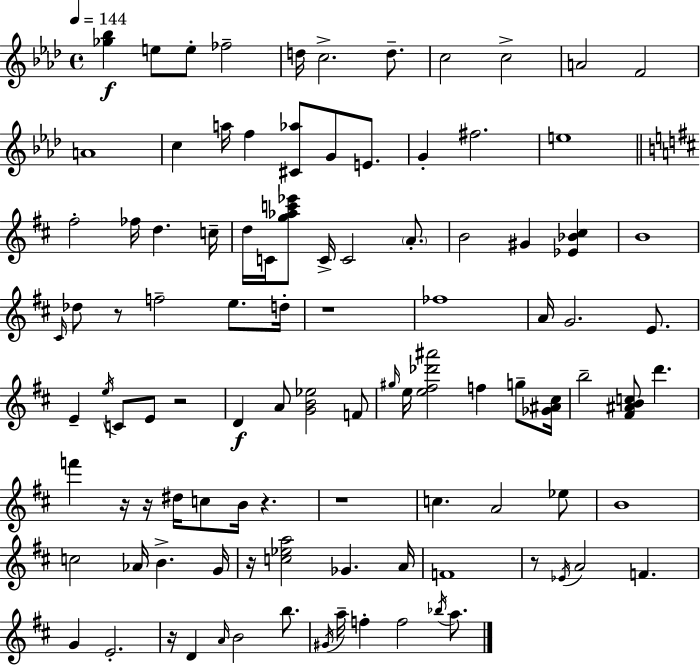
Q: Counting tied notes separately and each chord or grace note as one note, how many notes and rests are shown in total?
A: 102